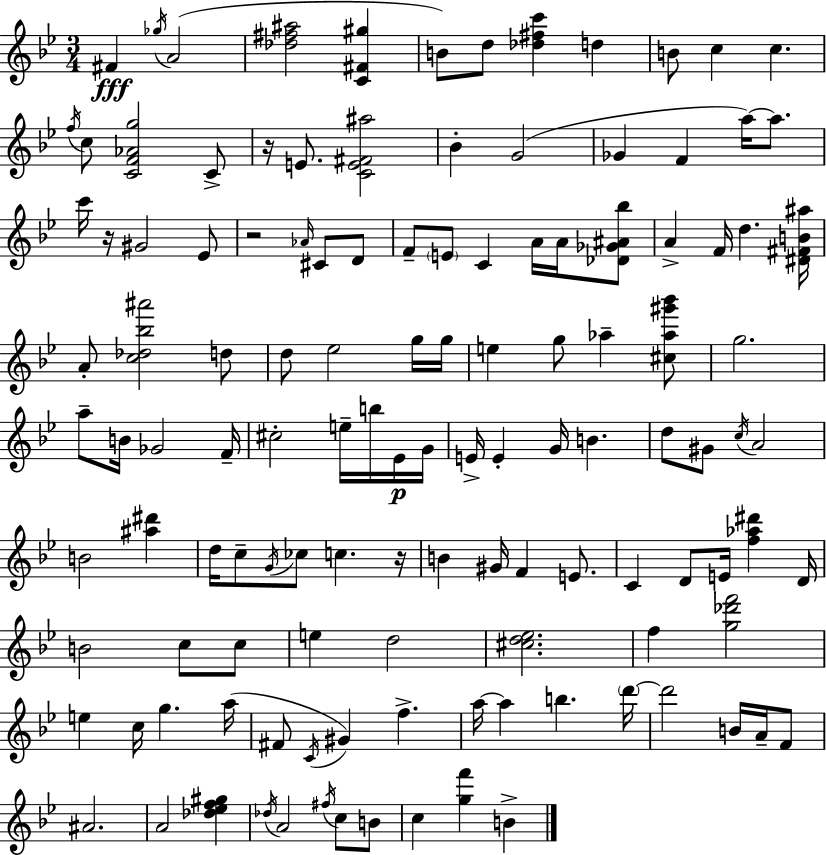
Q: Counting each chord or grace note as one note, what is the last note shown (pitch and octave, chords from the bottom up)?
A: B4